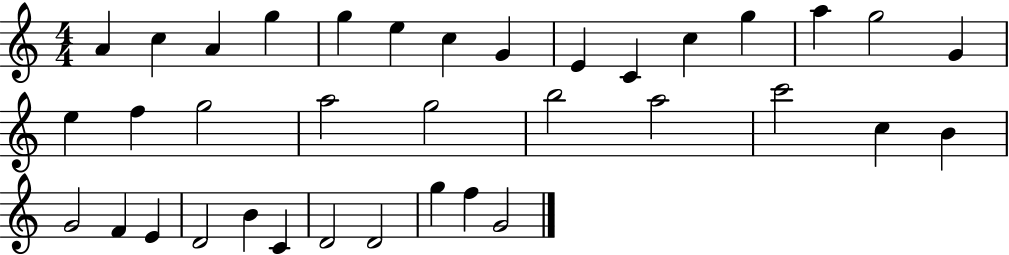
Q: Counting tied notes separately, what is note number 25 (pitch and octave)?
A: B4